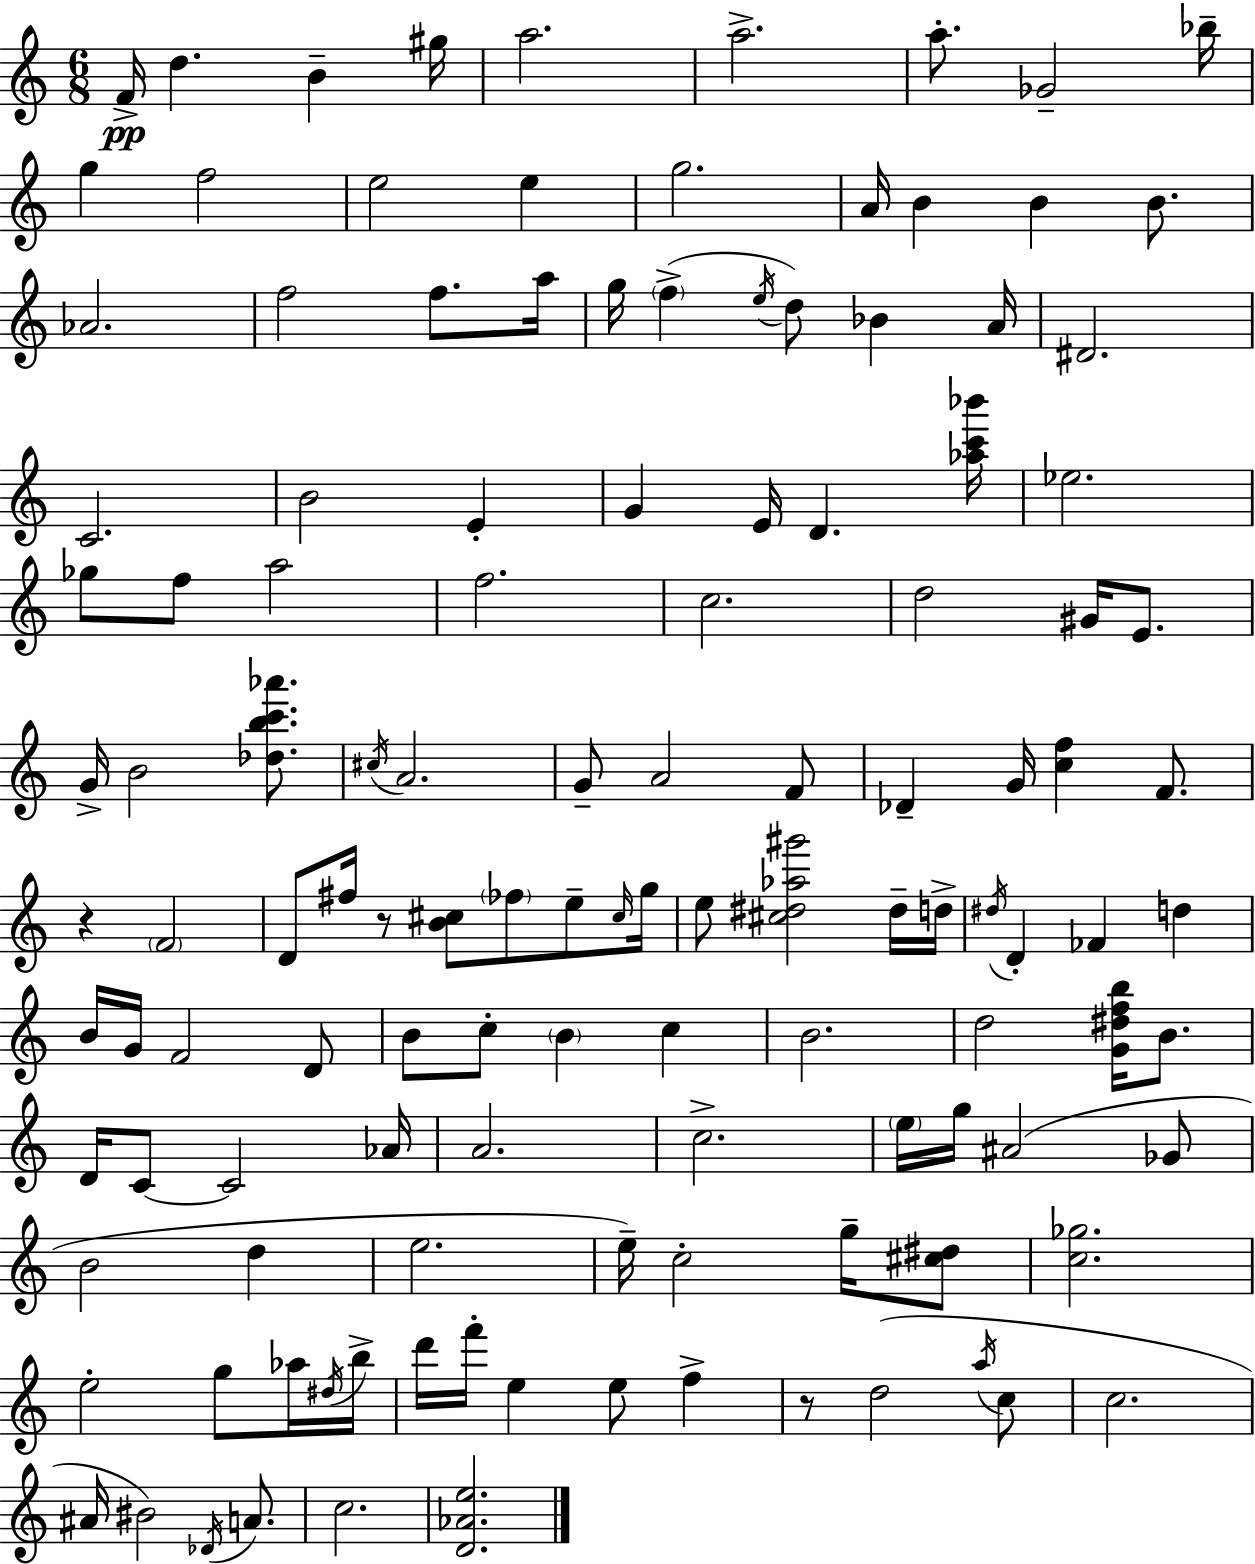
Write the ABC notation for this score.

X:1
T:
M:6/8
L:1/8
K:C
!pp!!accent!F/2 d3 !tenuto!B2 ^g/2 | a6 | !accent!a6 | .a3/2 !tenuto!_G4 !tenuto!_b/2 |
g2 f4 | e4 e2 | g6 | A/2 B2 B2 B3/2 |
_A6 | f4 f3/2 a/2 | g/2 (!accent!f2 {/e/2} d) _B2 A/2 | ^D6 |
C6 | B4 .E2 | G2 E/2 D3 [_ac'_b']/2 | _e6 |
_g f a4 | f6 | c6 | d4 ^G/2 E3/2 |
!accent!G/2 B4 [_dbc'_a']3/2 | {/^c/2} A6 | !tenuto!G A4 F | !tenuto!_D2 G/2 [cf]2 F3/2 |
z2 F4 | D ^f/2 z [B^c] _f !tenuto!e {^c/2} g/2 | e [^c^d_a^g']4 !tenuto!^d/2 !accent!=d/2 | {/^d/2} .=D2 _F2 =d2 |
B/2 G/2 F4 D | B .c B2 c2 | B6 | d4 [G^dfb]/2 B3/2 |
D/2 C- C4 _A/2 | A6 | !accent!c6 | e/2 g/2 (^A4 _G |
B4 d2 | e6 | !tenuto!e/2) .c4 !tenuto!g/2 [^c^d] | [c_g]6 |
.e4 g _a/2 {/^d/2} !accent!b/2 | d'/2 .f'/2 e2 e !accent!f2 | z (d4 {/a/2} c | c6 |
^A/2 ^B4) {/_D/2} =A3/2 | c6 | [D_Ae]6 |]